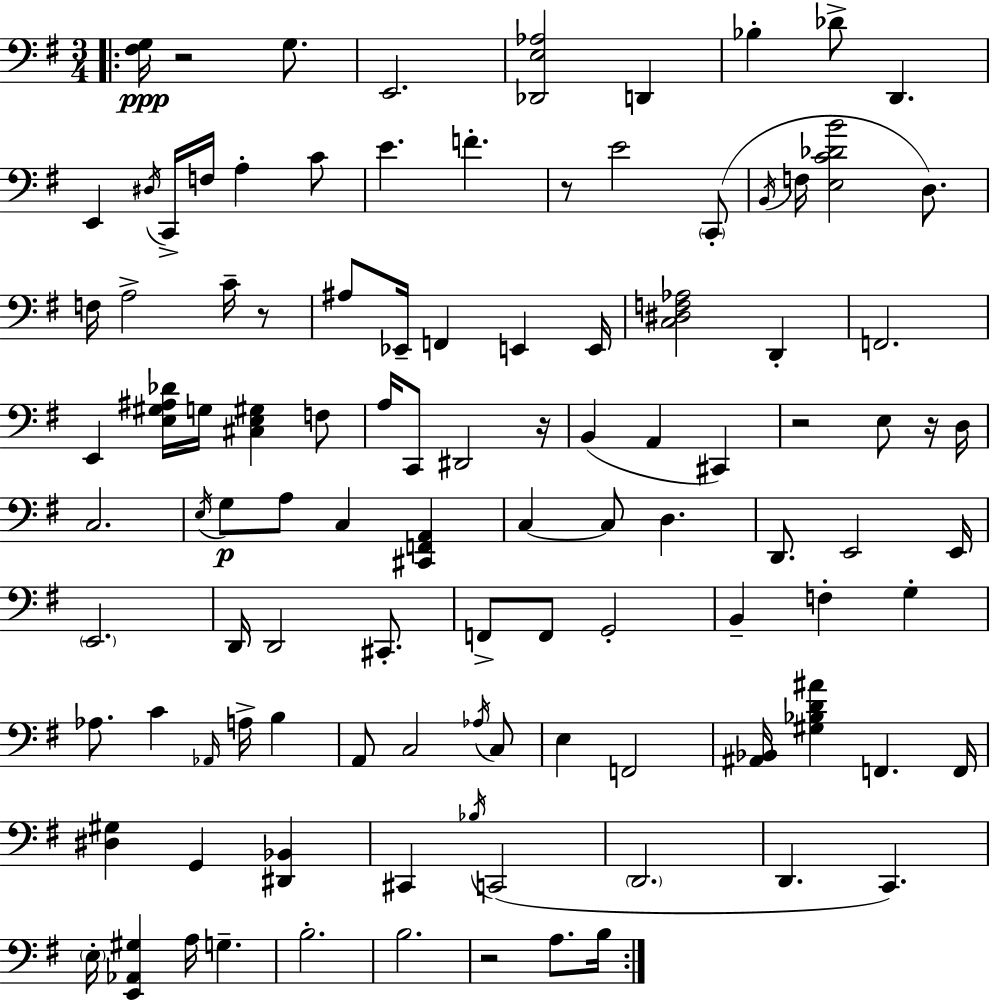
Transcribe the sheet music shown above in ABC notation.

X:1
T:
M:3/4
L:1/8
K:G clef=bass
|: !ppp![F,G,]/2 z4 G,3/2 | E,,6 | [_D,,E,_A,]4 =D,,2 | ._B,2 !accent!_D =D,,3 |
E,,2 {/^D,/2} !accent!C,,/2 =F,/2 .A,2 C | E3 .=F3 | z E4 (.C,, | {/B,,/2} =F,/2 [E,C_DB]4 =D,3/2) |
=F,/2 !accent!A,4 !tenuto!C/2 z | ^A, !tenuto!_E,,/2 =F,,2 =E,,2 =E,,/2 | [C,^D,=F,_A,]4 .=D,,2 | =F,,6 |
E,,2 [E,^G,^A,_D]/2 =G,/2 [^C,E,^G,]2 =F, | A,/2 C,, ^D,,4 z/2 | (B,,2 A,,2 ^C,,2) | z4 E, z/2 D,/2 |
C,6 | {/E,/2} !p!G, A, C,2 [^C,,=F,,A,,]2 | C,2- C, D,3 | D,,3/2 E,,4 E,,/2 |
E,,6 | D,,/2 D,,4 .^C,,3/2 | !accent!=F,, =F,, .G,,4 | !tenuto!B,,2 .=F,2 .G,2 |
_A,3/2 C2 {_A,,/2} !accent!=A,/2 B,2 | A,, C,4 {/_A,/2} C, | E,2 =F,,4 | [^A,,_B,,]/2 [^G,_B,D^A]2 =F,,3 =F,,/2 |
[^D,^G,]2 =G,,2 [^D,,_B,,]2 | ^C,,2 {/_B,/2} (=C,,4 | D,,6 | D,,3 C,,3) |
.E,/2 [E,,_A,,^G,]2 =A,/2 !tenuto!=G,3 | .B,6 | B,6 | z4 A,3/2 B,/2 :|